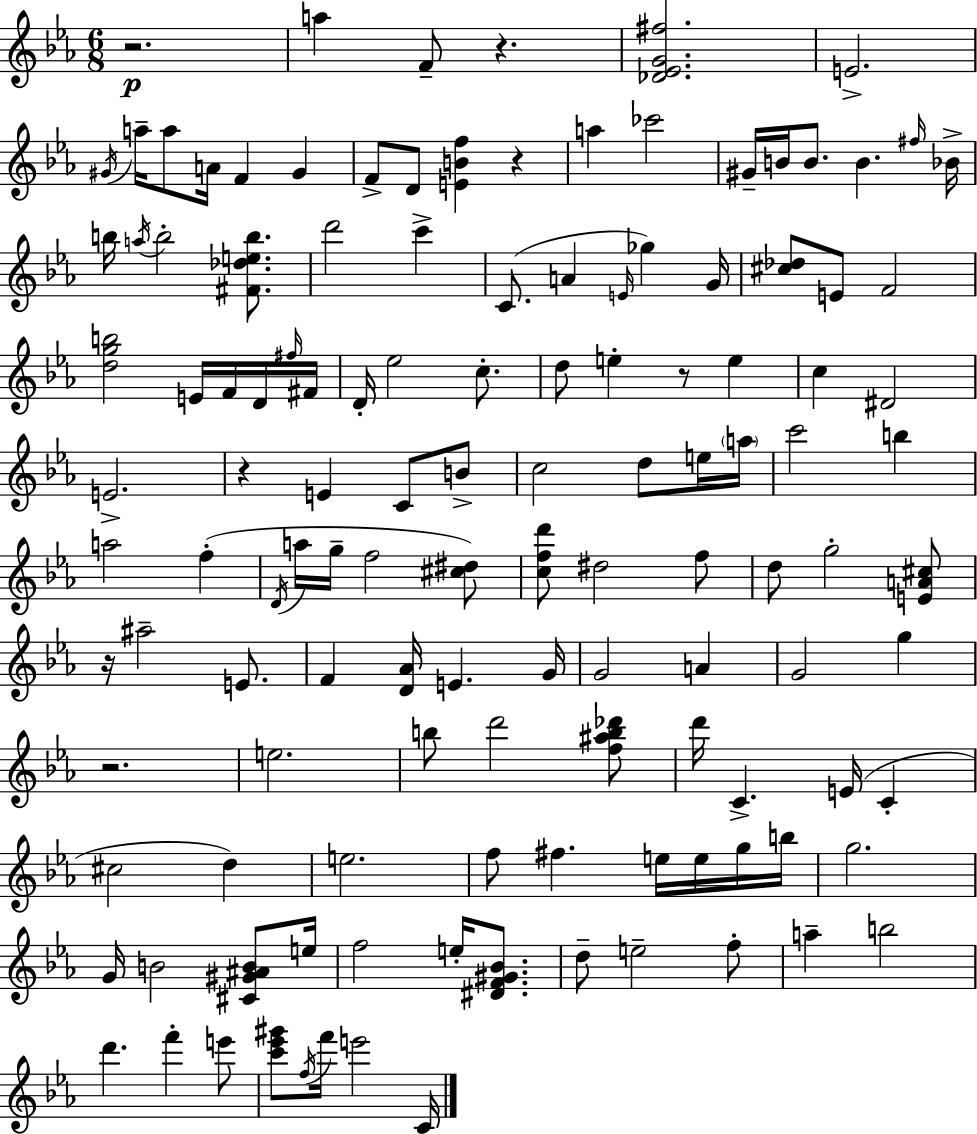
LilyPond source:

{
  \clef treble
  \numericTimeSignature
  \time 6/8
  \key c \minor
  r2.\p | a''4 f'8-- r4. | <des' ees' g' fis''>2. | e'2.-> | \break \acciaccatura { gis'16 } a''16-- a''8 a'16 f'4 gis'4 | f'8-> d'8 <e' b' f''>4 r4 | a''4 ces'''2 | gis'16-- b'16 b'8. b'4. \grace { fis''16 } bes'16-> | \break b''16 \acciaccatura { a''16 } b''2-. <fis' des'' e'' b''>8. | d'''2 c'''4-> | c'8.( a'4 \grace { e'16 } ges''4) g'16 | <cis'' des''>8 e'8 f'2 | \break <d'' g'' b''>2 e'16 f'16 d'16 \grace { fis''16 } fis'16 | d'16-. ees''2 c''8.-. | d''8 e''4-. r8 e''4 | c''4 dis'2 | \break e'2.-> | r4 e'4 c'8 b'8-> | c''2 d''8 e''16 \parenthesize a''16 | c'''2 b''4 | \break a''2 f''4-.( | \acciaccatura { d'16 } a''16 g''16-- f''2 <cis'' dis''>8) | <c'' f'' d'''>8 dis''2 f''8 | d''8 g''2-. <e' a' cis''>8 | \break r16 ais''2-- e'8. | f'4 <d' aes'>16 e'4. g'16 | g'2 a'4 | g'2 g''4 | \break r2. | e''2. | b''8 d'''2 <f'' ais'' b'' des'''>8 | d'''16 c'4.-> e'16( c'4-. | \break cis''2 d''4) | e''2. | f''8 fis''4. e''16 e''16 g''16 b''16 | g''2. | \break g'16 b'2 <cis' gis' ais' b'>8 e''16 | f''2 e''16-. <dis' f' gis' bes'>8. | d''8-- e''2-- f''8-. | a''4-- b''2 | \break d'''4. f'''4-. e'''8 | <c''' ees''' gis'''>8 \acciaccatura { f''16 } f'''16 e'''2 c'16 | \bar "|."
}